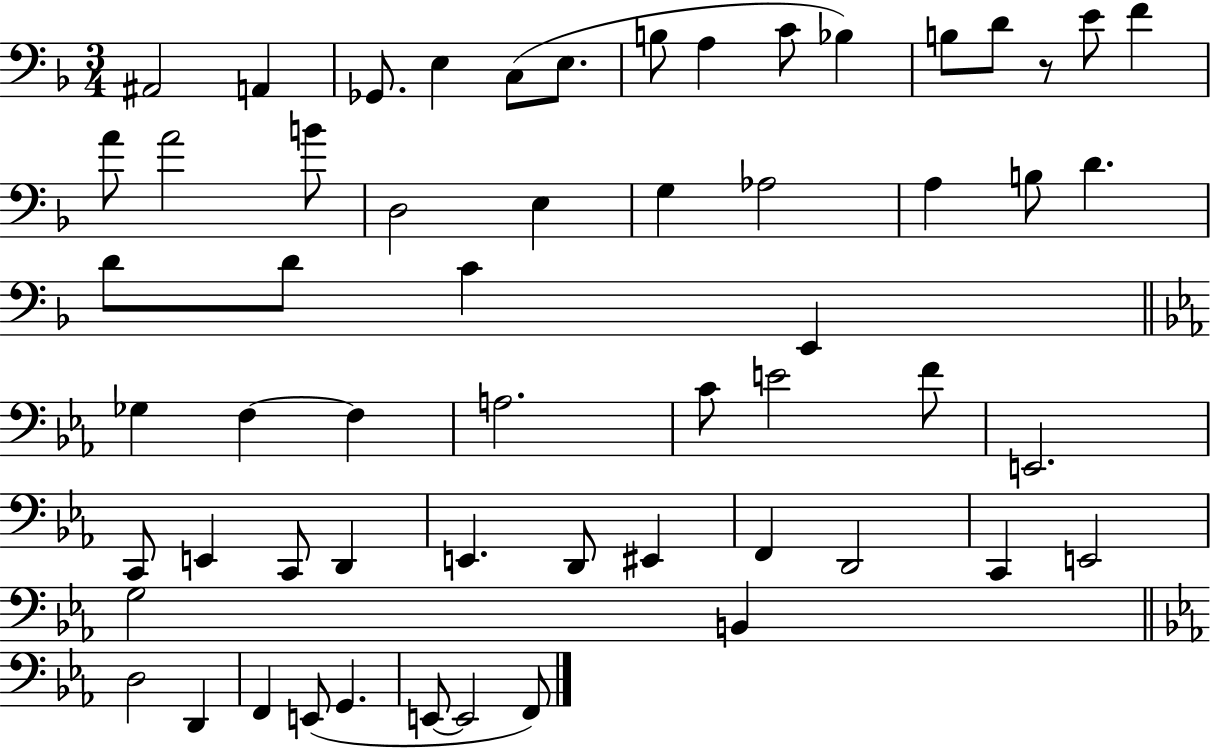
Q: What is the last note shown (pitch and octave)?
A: F2